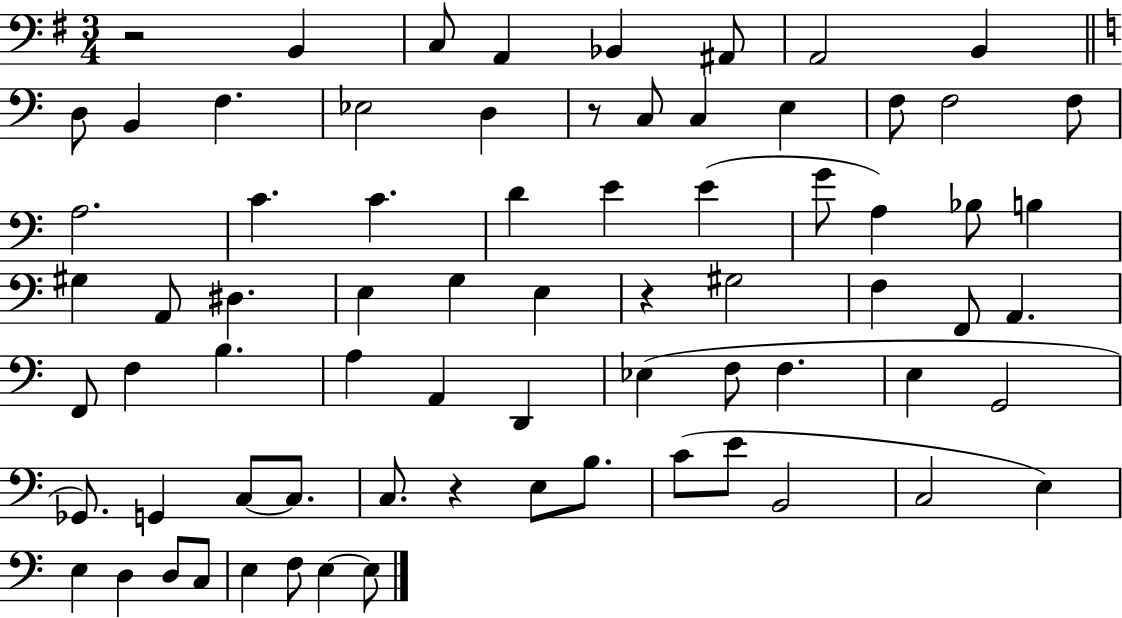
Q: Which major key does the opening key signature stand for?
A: G major